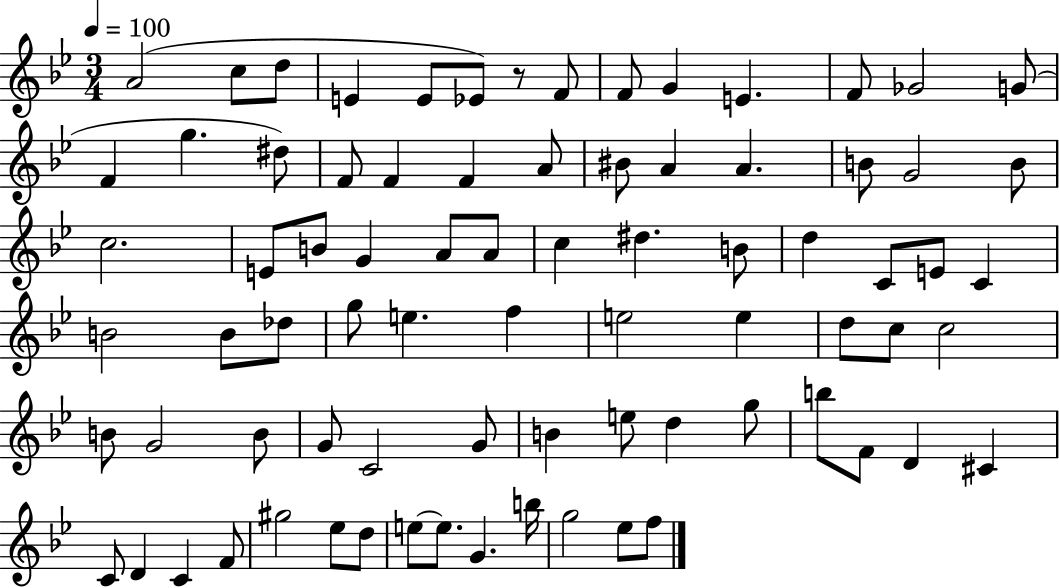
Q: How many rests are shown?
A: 1